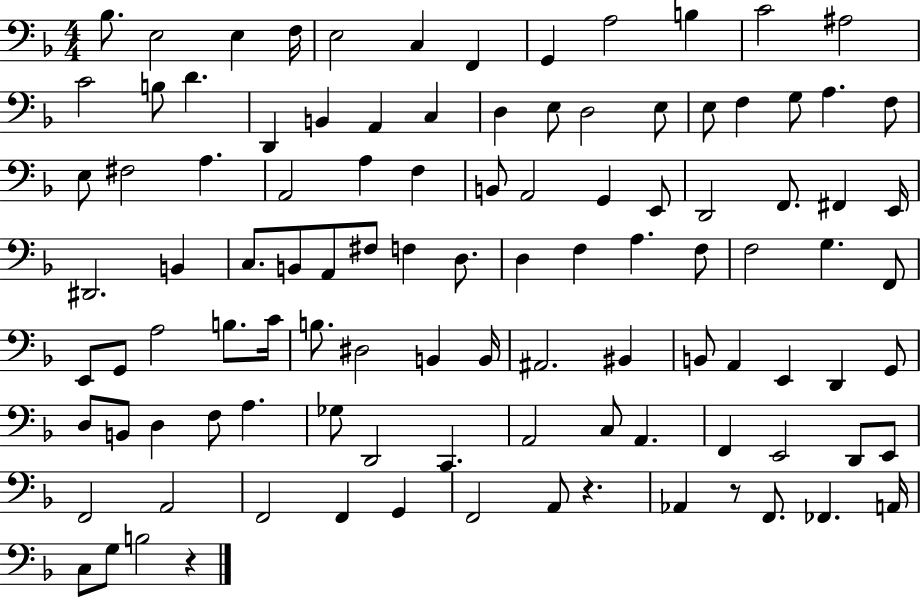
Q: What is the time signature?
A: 4/4